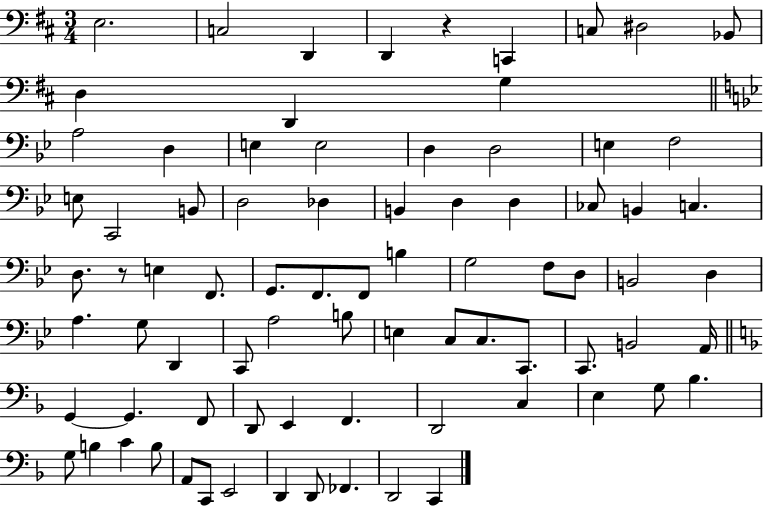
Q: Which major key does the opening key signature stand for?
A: D major